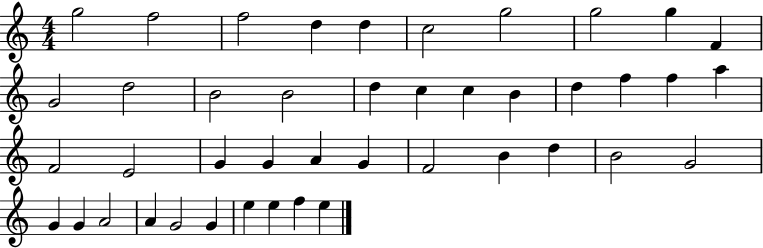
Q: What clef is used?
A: treble